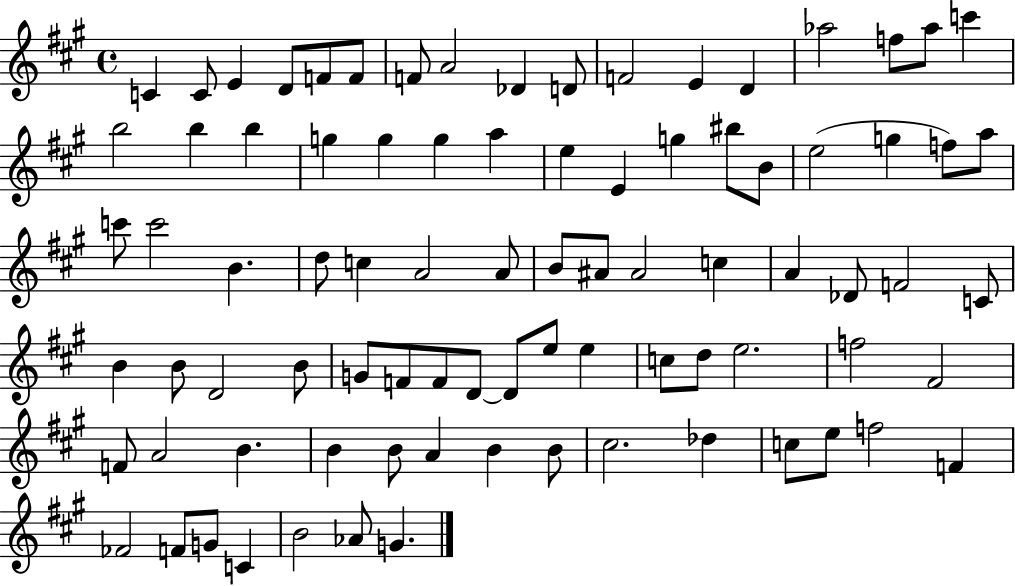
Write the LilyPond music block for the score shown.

{
  \clef treble
  \time 4/4
  \defaultTimeSignature
  \key a \major
  c'4 c'8 e'4 d'8 f'8 f'8 | f'8 a'2 des'4 d'8 | f'2 e'4 d'4 | aes''2 f''8 aes''8 c'''4 | \break b''2 b''4 b''4 | g''4 g''4 g''4 a''4 | e''4 e'4 g''4 bis''8 b'8 | e''2( g''4 f''8) a''8 | \break c'''8 c'''2 b'4. | d''8 c''4 a'2 a'8 | b'8 ais'8 ais'2 c''4 | a'4 des'8 f'2 c'8 | \break b'4 b'8 d'2 b'8 | g'8 f'8 f'8 d'8~ d'8 e''8 e''4 | c''8 d''8 e''2. | f''2 fis'2 | \break f'8 a'2 b'4. | b'4 b'8 a'4 b'4 b'8 | cis''2. des''4 | c''8 e''8 f''2 f'4 | \break fes'2 f'8 g'8 c'4 | b'2 aes'8 g'4. | \bar "|."
}